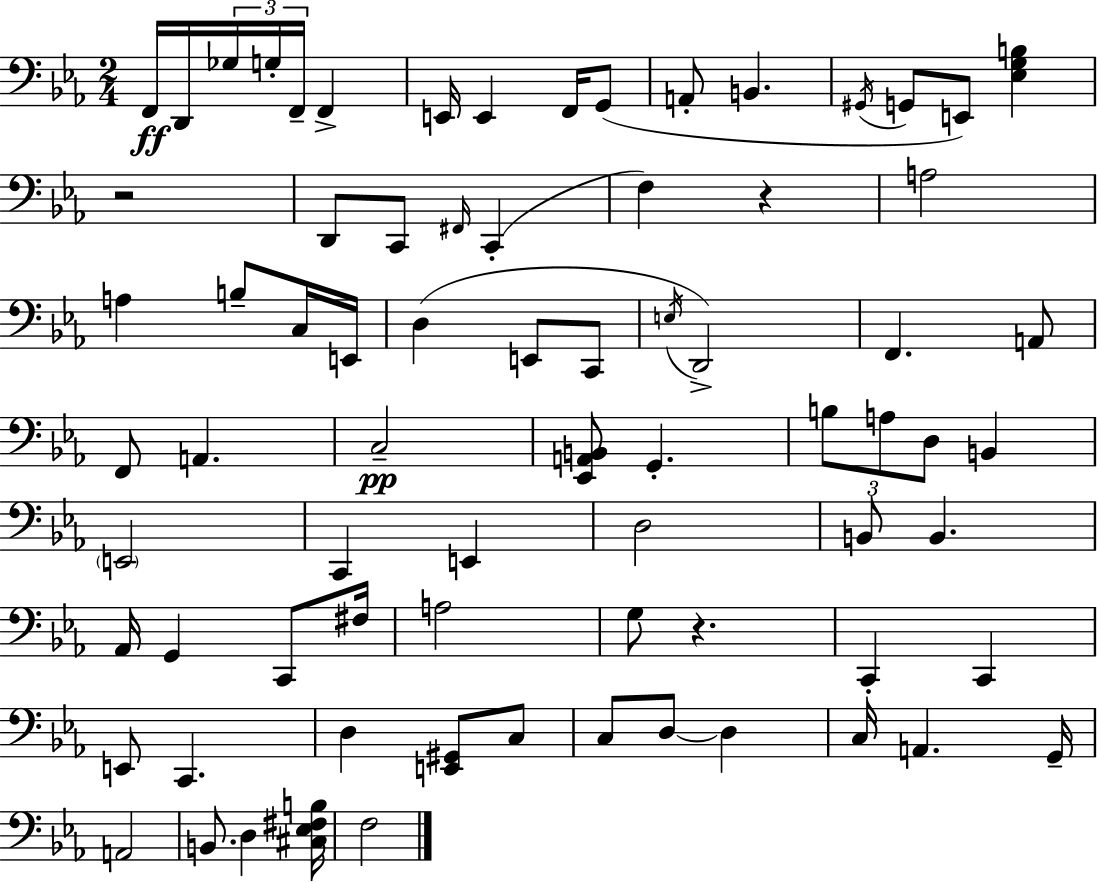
F2/s D2/s 3(Gb3/s G3/s F2/s) F2/q E2/s E2/q F2/s G2/e A2/e B2/q. {G#2/s} G2/e E2/e [Eb3,G3,B3]/q R/h D2/e C2/e {F#2/s} C2/q F3/q R/q A3/h A3/q B3/e C3/s E2/s D3/q E2/e C2/e {E3/s} D2/h F2/q. A2/e F2/e A2/q. C3/h [Eb2,A2,B2]/e G2/q. 3(B3/e A3/e D3/e) B2/q E2/h C2/q E2/q D3/h B2/e B2/q. Ab2/s G2/q C2/e F#3/s A3/h G3/e R/q. C2/q C2/q E2/e C2/q. D3/q [E2,G#2]/e C3/e C3/e D3/e D3/q C3/s A2/q. G2/s A2/h B2/e. D3/q [C#3,Eb3,F#3,B3]/s F3/h